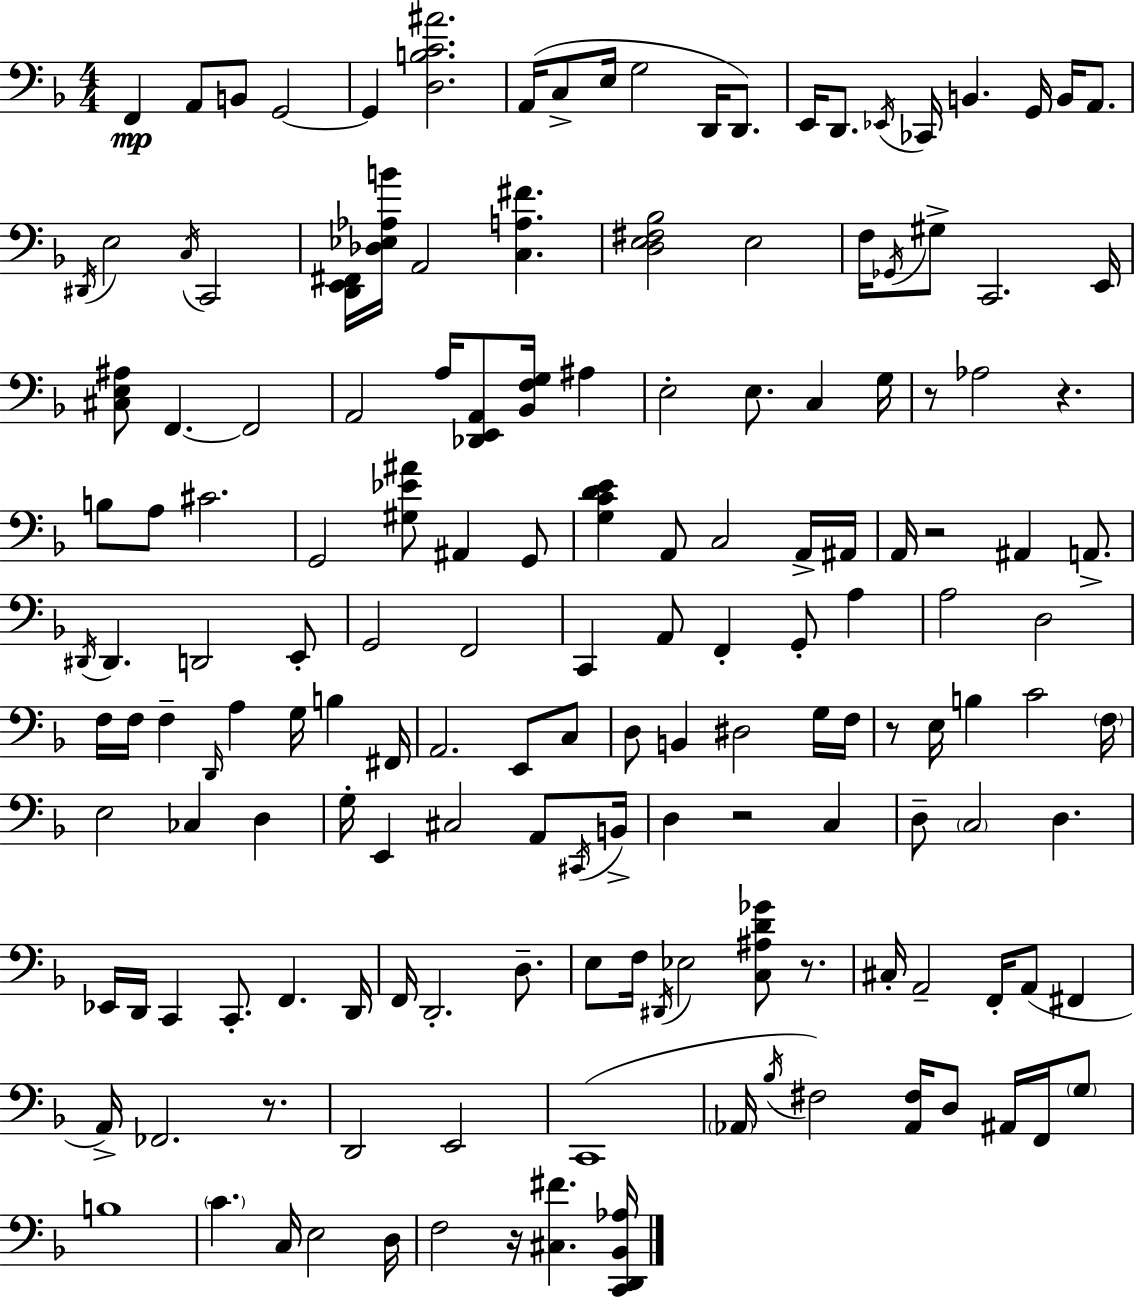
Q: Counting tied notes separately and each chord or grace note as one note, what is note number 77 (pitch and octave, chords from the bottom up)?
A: F3